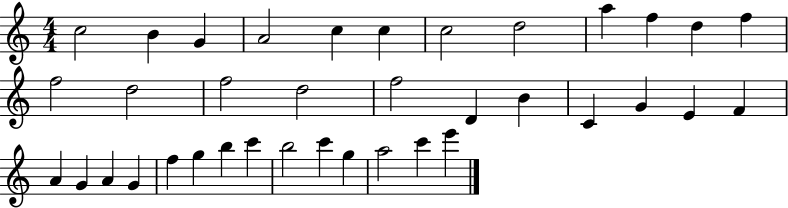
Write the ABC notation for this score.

X:1
T:
M:4/4
L:1/8
K:C
c4 B2 G2 | A4 c2 c2 | c4 d4 | a2 f2 d2 f2 |
f4 d4 | f4 d4 | f4 D2 B2 | C2 G2 E2 F2 |
A2 G2 A2 G2 | f2 g2 b2 c'2 | b4 c'2 g2 | a4 c'2 e'2 |]